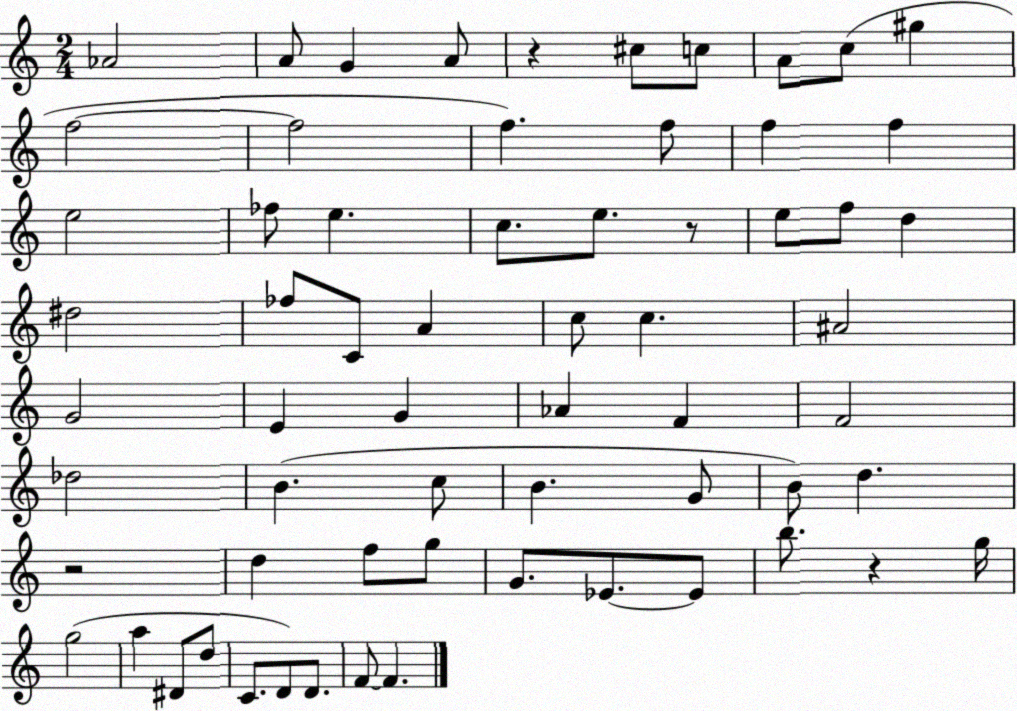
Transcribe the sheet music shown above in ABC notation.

X:1
T:
M:2/4
L:1/8
K:C
_A4 | A G2 A | z2 ^c =c | A (c ^g2 |
f4- | f4 | f3) f | f2 f2 |
e4 | _f e3 | c3/2 e3/2 z | e f d2 |
^d4 | _f C A2 | c c3 | ^A4 |
G4 | E2 G2 | _A2 F2 | F4 |
_d4 | (B3 c | B3 G | B) d3 |
z4 | d2 f g | G3/2 _E3/2- _E | b3/2 z2 g/2 |
(g4 | a2 ^D =d | C3/2 D) D3/2 | F- F3 |]